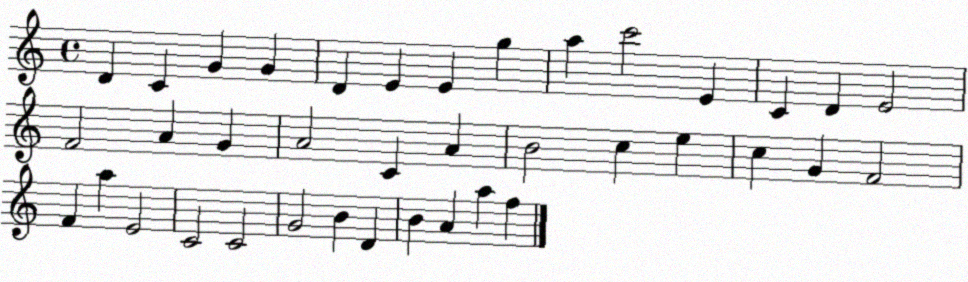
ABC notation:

X:1
T:
M:C
L:1/8
K:C
D2 C2 G2 G2 | D2 E2 E2 g2 | a2 c'4 E2 | C2 D2 E4 |
F4 A2 G2 | A4 C2 A2 | B4 c2 e2 | c2 G2 F4 |
F2 a2 E4 | C4 C4 | G4 B2 D2 | B2 A2 a2 f2 |]